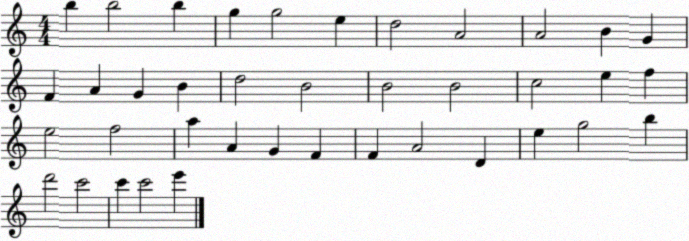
X:1
T:
M:4/4
L:1/8
K:C
b2 b4 b2 | g2 g4 e2 | d4 A4 | A4 B2 G2 |
F2 A2 G2 B2 | d4 B4 | B4 B4 | c4 e2 f2 |
e4 f4 | a2 A2 G2 F2 | F2 A4 D2 | e2 g4 b2 |
d'4 c'4 | c'2 c'4 e'2 |]